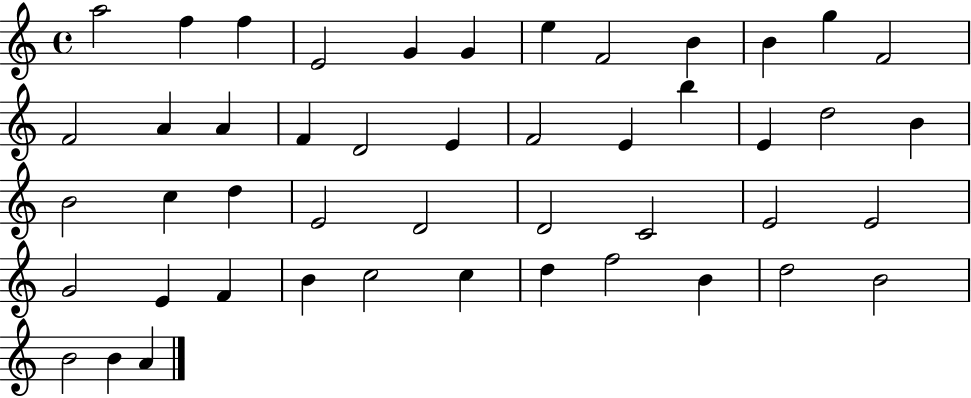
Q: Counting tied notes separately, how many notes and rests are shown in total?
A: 47